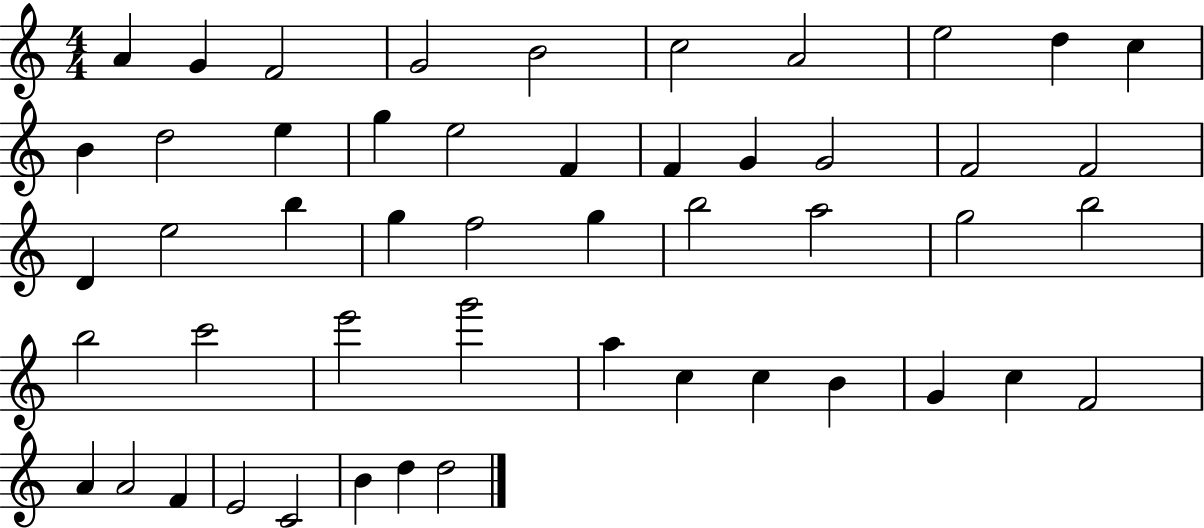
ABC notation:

X:1
T:
M:4/4
L:1/8
K:C
A2 G2 F4 | G4 B4 | c4 A4 | e4 d2 c2 |
B2 d4 e2 | g2 e4 F2 | F2 G2 G4 | F4 F4 |
D2 e4 b2 | g2 f4 g2 | b4 a4 | g4 b4 |
b4 c'4 | e'4 g'4 | a2 c2 c2 B2 | G2 c2 F4 |
A2 A4 F2 | E4 C4 | B2 d2 d4 |]